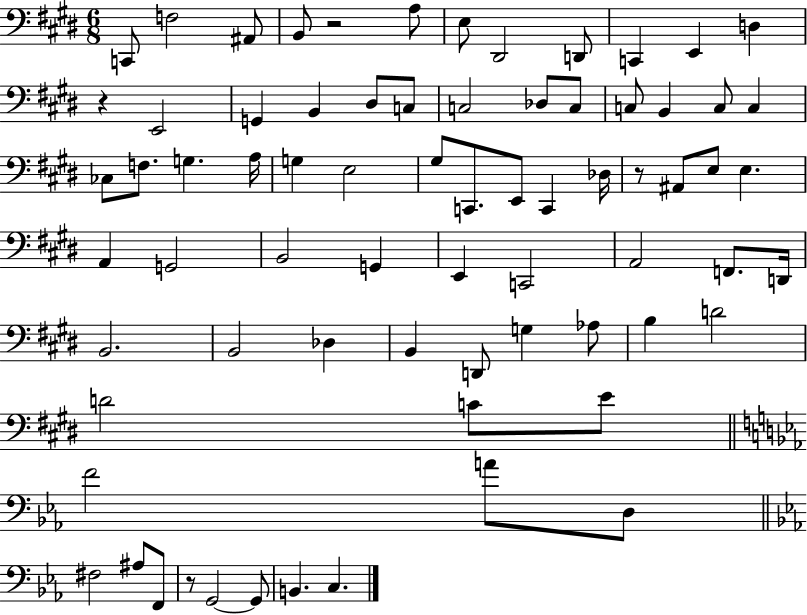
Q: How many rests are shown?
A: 4